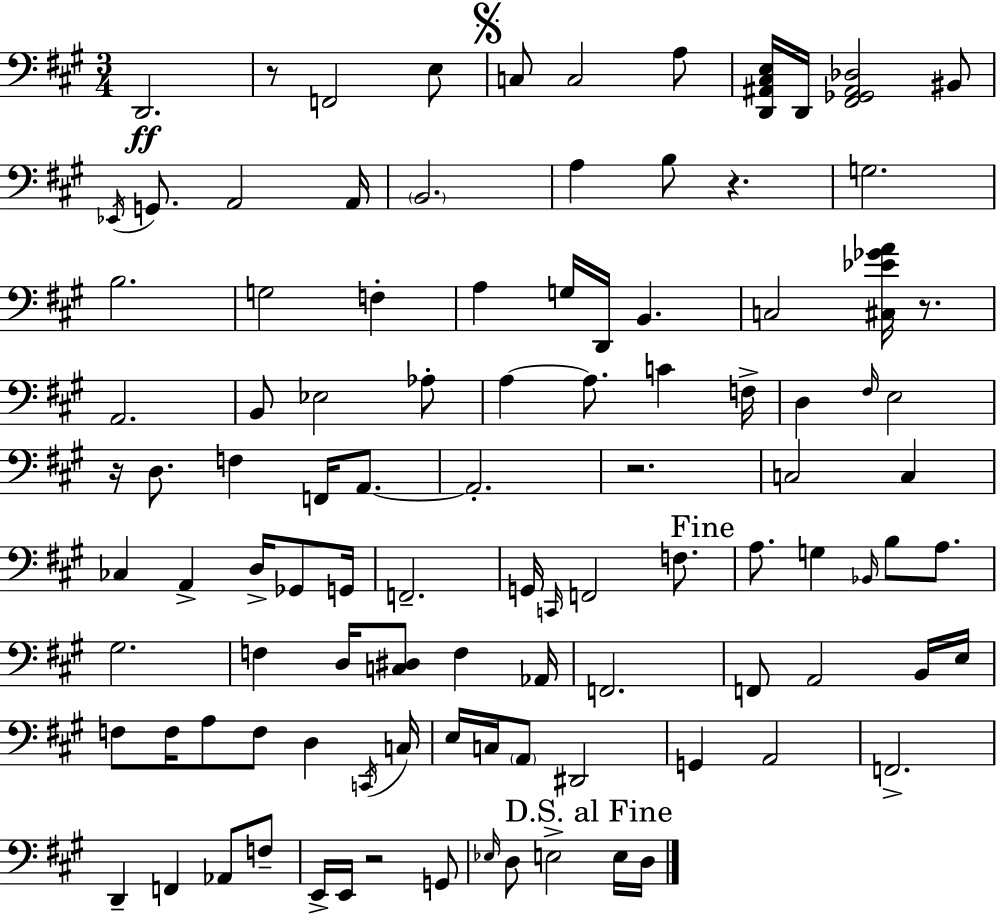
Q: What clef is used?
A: bass